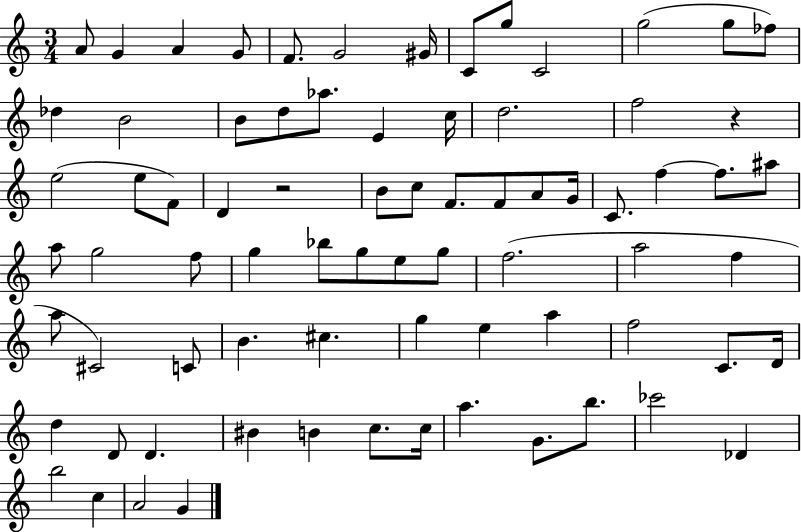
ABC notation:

X:1
T:
M:3/4
L:1/8
K:C
A G2 A2 G | F3/2 G4 ^G/2 | C g C4 | (g4 g _f) |
_d2 B4 | B d _a3/2 E2 c/2 | d6 | f4 z2 |
(e4 e F) | D2 z4 | B c F3/2 F A G/2 | C3/2 f2- f3/2 ^a |
a g4 f | g2 _b g e g | (f6 | a4 f2 |
a ^C4) =C | B3 ^c3 | g2 e2 a2 | f4 C3/2 D/2 |
d2 D D3 | ^B2 =B2 c3/2 c/2 | a3 G3/2 b3/2 | _c'4 _D2 |
b4 c2 | A4 G2 |]